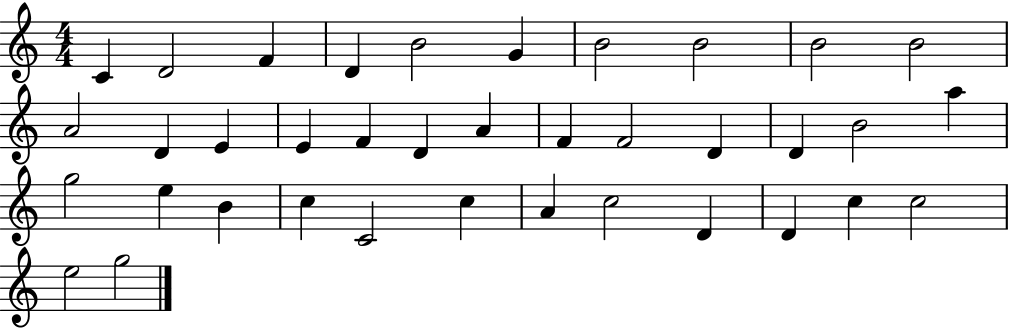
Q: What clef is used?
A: treble